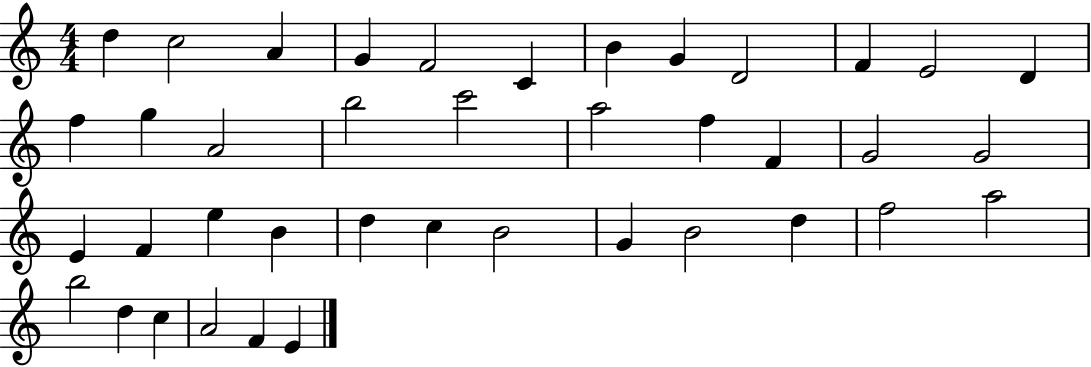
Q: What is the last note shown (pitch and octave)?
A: E4